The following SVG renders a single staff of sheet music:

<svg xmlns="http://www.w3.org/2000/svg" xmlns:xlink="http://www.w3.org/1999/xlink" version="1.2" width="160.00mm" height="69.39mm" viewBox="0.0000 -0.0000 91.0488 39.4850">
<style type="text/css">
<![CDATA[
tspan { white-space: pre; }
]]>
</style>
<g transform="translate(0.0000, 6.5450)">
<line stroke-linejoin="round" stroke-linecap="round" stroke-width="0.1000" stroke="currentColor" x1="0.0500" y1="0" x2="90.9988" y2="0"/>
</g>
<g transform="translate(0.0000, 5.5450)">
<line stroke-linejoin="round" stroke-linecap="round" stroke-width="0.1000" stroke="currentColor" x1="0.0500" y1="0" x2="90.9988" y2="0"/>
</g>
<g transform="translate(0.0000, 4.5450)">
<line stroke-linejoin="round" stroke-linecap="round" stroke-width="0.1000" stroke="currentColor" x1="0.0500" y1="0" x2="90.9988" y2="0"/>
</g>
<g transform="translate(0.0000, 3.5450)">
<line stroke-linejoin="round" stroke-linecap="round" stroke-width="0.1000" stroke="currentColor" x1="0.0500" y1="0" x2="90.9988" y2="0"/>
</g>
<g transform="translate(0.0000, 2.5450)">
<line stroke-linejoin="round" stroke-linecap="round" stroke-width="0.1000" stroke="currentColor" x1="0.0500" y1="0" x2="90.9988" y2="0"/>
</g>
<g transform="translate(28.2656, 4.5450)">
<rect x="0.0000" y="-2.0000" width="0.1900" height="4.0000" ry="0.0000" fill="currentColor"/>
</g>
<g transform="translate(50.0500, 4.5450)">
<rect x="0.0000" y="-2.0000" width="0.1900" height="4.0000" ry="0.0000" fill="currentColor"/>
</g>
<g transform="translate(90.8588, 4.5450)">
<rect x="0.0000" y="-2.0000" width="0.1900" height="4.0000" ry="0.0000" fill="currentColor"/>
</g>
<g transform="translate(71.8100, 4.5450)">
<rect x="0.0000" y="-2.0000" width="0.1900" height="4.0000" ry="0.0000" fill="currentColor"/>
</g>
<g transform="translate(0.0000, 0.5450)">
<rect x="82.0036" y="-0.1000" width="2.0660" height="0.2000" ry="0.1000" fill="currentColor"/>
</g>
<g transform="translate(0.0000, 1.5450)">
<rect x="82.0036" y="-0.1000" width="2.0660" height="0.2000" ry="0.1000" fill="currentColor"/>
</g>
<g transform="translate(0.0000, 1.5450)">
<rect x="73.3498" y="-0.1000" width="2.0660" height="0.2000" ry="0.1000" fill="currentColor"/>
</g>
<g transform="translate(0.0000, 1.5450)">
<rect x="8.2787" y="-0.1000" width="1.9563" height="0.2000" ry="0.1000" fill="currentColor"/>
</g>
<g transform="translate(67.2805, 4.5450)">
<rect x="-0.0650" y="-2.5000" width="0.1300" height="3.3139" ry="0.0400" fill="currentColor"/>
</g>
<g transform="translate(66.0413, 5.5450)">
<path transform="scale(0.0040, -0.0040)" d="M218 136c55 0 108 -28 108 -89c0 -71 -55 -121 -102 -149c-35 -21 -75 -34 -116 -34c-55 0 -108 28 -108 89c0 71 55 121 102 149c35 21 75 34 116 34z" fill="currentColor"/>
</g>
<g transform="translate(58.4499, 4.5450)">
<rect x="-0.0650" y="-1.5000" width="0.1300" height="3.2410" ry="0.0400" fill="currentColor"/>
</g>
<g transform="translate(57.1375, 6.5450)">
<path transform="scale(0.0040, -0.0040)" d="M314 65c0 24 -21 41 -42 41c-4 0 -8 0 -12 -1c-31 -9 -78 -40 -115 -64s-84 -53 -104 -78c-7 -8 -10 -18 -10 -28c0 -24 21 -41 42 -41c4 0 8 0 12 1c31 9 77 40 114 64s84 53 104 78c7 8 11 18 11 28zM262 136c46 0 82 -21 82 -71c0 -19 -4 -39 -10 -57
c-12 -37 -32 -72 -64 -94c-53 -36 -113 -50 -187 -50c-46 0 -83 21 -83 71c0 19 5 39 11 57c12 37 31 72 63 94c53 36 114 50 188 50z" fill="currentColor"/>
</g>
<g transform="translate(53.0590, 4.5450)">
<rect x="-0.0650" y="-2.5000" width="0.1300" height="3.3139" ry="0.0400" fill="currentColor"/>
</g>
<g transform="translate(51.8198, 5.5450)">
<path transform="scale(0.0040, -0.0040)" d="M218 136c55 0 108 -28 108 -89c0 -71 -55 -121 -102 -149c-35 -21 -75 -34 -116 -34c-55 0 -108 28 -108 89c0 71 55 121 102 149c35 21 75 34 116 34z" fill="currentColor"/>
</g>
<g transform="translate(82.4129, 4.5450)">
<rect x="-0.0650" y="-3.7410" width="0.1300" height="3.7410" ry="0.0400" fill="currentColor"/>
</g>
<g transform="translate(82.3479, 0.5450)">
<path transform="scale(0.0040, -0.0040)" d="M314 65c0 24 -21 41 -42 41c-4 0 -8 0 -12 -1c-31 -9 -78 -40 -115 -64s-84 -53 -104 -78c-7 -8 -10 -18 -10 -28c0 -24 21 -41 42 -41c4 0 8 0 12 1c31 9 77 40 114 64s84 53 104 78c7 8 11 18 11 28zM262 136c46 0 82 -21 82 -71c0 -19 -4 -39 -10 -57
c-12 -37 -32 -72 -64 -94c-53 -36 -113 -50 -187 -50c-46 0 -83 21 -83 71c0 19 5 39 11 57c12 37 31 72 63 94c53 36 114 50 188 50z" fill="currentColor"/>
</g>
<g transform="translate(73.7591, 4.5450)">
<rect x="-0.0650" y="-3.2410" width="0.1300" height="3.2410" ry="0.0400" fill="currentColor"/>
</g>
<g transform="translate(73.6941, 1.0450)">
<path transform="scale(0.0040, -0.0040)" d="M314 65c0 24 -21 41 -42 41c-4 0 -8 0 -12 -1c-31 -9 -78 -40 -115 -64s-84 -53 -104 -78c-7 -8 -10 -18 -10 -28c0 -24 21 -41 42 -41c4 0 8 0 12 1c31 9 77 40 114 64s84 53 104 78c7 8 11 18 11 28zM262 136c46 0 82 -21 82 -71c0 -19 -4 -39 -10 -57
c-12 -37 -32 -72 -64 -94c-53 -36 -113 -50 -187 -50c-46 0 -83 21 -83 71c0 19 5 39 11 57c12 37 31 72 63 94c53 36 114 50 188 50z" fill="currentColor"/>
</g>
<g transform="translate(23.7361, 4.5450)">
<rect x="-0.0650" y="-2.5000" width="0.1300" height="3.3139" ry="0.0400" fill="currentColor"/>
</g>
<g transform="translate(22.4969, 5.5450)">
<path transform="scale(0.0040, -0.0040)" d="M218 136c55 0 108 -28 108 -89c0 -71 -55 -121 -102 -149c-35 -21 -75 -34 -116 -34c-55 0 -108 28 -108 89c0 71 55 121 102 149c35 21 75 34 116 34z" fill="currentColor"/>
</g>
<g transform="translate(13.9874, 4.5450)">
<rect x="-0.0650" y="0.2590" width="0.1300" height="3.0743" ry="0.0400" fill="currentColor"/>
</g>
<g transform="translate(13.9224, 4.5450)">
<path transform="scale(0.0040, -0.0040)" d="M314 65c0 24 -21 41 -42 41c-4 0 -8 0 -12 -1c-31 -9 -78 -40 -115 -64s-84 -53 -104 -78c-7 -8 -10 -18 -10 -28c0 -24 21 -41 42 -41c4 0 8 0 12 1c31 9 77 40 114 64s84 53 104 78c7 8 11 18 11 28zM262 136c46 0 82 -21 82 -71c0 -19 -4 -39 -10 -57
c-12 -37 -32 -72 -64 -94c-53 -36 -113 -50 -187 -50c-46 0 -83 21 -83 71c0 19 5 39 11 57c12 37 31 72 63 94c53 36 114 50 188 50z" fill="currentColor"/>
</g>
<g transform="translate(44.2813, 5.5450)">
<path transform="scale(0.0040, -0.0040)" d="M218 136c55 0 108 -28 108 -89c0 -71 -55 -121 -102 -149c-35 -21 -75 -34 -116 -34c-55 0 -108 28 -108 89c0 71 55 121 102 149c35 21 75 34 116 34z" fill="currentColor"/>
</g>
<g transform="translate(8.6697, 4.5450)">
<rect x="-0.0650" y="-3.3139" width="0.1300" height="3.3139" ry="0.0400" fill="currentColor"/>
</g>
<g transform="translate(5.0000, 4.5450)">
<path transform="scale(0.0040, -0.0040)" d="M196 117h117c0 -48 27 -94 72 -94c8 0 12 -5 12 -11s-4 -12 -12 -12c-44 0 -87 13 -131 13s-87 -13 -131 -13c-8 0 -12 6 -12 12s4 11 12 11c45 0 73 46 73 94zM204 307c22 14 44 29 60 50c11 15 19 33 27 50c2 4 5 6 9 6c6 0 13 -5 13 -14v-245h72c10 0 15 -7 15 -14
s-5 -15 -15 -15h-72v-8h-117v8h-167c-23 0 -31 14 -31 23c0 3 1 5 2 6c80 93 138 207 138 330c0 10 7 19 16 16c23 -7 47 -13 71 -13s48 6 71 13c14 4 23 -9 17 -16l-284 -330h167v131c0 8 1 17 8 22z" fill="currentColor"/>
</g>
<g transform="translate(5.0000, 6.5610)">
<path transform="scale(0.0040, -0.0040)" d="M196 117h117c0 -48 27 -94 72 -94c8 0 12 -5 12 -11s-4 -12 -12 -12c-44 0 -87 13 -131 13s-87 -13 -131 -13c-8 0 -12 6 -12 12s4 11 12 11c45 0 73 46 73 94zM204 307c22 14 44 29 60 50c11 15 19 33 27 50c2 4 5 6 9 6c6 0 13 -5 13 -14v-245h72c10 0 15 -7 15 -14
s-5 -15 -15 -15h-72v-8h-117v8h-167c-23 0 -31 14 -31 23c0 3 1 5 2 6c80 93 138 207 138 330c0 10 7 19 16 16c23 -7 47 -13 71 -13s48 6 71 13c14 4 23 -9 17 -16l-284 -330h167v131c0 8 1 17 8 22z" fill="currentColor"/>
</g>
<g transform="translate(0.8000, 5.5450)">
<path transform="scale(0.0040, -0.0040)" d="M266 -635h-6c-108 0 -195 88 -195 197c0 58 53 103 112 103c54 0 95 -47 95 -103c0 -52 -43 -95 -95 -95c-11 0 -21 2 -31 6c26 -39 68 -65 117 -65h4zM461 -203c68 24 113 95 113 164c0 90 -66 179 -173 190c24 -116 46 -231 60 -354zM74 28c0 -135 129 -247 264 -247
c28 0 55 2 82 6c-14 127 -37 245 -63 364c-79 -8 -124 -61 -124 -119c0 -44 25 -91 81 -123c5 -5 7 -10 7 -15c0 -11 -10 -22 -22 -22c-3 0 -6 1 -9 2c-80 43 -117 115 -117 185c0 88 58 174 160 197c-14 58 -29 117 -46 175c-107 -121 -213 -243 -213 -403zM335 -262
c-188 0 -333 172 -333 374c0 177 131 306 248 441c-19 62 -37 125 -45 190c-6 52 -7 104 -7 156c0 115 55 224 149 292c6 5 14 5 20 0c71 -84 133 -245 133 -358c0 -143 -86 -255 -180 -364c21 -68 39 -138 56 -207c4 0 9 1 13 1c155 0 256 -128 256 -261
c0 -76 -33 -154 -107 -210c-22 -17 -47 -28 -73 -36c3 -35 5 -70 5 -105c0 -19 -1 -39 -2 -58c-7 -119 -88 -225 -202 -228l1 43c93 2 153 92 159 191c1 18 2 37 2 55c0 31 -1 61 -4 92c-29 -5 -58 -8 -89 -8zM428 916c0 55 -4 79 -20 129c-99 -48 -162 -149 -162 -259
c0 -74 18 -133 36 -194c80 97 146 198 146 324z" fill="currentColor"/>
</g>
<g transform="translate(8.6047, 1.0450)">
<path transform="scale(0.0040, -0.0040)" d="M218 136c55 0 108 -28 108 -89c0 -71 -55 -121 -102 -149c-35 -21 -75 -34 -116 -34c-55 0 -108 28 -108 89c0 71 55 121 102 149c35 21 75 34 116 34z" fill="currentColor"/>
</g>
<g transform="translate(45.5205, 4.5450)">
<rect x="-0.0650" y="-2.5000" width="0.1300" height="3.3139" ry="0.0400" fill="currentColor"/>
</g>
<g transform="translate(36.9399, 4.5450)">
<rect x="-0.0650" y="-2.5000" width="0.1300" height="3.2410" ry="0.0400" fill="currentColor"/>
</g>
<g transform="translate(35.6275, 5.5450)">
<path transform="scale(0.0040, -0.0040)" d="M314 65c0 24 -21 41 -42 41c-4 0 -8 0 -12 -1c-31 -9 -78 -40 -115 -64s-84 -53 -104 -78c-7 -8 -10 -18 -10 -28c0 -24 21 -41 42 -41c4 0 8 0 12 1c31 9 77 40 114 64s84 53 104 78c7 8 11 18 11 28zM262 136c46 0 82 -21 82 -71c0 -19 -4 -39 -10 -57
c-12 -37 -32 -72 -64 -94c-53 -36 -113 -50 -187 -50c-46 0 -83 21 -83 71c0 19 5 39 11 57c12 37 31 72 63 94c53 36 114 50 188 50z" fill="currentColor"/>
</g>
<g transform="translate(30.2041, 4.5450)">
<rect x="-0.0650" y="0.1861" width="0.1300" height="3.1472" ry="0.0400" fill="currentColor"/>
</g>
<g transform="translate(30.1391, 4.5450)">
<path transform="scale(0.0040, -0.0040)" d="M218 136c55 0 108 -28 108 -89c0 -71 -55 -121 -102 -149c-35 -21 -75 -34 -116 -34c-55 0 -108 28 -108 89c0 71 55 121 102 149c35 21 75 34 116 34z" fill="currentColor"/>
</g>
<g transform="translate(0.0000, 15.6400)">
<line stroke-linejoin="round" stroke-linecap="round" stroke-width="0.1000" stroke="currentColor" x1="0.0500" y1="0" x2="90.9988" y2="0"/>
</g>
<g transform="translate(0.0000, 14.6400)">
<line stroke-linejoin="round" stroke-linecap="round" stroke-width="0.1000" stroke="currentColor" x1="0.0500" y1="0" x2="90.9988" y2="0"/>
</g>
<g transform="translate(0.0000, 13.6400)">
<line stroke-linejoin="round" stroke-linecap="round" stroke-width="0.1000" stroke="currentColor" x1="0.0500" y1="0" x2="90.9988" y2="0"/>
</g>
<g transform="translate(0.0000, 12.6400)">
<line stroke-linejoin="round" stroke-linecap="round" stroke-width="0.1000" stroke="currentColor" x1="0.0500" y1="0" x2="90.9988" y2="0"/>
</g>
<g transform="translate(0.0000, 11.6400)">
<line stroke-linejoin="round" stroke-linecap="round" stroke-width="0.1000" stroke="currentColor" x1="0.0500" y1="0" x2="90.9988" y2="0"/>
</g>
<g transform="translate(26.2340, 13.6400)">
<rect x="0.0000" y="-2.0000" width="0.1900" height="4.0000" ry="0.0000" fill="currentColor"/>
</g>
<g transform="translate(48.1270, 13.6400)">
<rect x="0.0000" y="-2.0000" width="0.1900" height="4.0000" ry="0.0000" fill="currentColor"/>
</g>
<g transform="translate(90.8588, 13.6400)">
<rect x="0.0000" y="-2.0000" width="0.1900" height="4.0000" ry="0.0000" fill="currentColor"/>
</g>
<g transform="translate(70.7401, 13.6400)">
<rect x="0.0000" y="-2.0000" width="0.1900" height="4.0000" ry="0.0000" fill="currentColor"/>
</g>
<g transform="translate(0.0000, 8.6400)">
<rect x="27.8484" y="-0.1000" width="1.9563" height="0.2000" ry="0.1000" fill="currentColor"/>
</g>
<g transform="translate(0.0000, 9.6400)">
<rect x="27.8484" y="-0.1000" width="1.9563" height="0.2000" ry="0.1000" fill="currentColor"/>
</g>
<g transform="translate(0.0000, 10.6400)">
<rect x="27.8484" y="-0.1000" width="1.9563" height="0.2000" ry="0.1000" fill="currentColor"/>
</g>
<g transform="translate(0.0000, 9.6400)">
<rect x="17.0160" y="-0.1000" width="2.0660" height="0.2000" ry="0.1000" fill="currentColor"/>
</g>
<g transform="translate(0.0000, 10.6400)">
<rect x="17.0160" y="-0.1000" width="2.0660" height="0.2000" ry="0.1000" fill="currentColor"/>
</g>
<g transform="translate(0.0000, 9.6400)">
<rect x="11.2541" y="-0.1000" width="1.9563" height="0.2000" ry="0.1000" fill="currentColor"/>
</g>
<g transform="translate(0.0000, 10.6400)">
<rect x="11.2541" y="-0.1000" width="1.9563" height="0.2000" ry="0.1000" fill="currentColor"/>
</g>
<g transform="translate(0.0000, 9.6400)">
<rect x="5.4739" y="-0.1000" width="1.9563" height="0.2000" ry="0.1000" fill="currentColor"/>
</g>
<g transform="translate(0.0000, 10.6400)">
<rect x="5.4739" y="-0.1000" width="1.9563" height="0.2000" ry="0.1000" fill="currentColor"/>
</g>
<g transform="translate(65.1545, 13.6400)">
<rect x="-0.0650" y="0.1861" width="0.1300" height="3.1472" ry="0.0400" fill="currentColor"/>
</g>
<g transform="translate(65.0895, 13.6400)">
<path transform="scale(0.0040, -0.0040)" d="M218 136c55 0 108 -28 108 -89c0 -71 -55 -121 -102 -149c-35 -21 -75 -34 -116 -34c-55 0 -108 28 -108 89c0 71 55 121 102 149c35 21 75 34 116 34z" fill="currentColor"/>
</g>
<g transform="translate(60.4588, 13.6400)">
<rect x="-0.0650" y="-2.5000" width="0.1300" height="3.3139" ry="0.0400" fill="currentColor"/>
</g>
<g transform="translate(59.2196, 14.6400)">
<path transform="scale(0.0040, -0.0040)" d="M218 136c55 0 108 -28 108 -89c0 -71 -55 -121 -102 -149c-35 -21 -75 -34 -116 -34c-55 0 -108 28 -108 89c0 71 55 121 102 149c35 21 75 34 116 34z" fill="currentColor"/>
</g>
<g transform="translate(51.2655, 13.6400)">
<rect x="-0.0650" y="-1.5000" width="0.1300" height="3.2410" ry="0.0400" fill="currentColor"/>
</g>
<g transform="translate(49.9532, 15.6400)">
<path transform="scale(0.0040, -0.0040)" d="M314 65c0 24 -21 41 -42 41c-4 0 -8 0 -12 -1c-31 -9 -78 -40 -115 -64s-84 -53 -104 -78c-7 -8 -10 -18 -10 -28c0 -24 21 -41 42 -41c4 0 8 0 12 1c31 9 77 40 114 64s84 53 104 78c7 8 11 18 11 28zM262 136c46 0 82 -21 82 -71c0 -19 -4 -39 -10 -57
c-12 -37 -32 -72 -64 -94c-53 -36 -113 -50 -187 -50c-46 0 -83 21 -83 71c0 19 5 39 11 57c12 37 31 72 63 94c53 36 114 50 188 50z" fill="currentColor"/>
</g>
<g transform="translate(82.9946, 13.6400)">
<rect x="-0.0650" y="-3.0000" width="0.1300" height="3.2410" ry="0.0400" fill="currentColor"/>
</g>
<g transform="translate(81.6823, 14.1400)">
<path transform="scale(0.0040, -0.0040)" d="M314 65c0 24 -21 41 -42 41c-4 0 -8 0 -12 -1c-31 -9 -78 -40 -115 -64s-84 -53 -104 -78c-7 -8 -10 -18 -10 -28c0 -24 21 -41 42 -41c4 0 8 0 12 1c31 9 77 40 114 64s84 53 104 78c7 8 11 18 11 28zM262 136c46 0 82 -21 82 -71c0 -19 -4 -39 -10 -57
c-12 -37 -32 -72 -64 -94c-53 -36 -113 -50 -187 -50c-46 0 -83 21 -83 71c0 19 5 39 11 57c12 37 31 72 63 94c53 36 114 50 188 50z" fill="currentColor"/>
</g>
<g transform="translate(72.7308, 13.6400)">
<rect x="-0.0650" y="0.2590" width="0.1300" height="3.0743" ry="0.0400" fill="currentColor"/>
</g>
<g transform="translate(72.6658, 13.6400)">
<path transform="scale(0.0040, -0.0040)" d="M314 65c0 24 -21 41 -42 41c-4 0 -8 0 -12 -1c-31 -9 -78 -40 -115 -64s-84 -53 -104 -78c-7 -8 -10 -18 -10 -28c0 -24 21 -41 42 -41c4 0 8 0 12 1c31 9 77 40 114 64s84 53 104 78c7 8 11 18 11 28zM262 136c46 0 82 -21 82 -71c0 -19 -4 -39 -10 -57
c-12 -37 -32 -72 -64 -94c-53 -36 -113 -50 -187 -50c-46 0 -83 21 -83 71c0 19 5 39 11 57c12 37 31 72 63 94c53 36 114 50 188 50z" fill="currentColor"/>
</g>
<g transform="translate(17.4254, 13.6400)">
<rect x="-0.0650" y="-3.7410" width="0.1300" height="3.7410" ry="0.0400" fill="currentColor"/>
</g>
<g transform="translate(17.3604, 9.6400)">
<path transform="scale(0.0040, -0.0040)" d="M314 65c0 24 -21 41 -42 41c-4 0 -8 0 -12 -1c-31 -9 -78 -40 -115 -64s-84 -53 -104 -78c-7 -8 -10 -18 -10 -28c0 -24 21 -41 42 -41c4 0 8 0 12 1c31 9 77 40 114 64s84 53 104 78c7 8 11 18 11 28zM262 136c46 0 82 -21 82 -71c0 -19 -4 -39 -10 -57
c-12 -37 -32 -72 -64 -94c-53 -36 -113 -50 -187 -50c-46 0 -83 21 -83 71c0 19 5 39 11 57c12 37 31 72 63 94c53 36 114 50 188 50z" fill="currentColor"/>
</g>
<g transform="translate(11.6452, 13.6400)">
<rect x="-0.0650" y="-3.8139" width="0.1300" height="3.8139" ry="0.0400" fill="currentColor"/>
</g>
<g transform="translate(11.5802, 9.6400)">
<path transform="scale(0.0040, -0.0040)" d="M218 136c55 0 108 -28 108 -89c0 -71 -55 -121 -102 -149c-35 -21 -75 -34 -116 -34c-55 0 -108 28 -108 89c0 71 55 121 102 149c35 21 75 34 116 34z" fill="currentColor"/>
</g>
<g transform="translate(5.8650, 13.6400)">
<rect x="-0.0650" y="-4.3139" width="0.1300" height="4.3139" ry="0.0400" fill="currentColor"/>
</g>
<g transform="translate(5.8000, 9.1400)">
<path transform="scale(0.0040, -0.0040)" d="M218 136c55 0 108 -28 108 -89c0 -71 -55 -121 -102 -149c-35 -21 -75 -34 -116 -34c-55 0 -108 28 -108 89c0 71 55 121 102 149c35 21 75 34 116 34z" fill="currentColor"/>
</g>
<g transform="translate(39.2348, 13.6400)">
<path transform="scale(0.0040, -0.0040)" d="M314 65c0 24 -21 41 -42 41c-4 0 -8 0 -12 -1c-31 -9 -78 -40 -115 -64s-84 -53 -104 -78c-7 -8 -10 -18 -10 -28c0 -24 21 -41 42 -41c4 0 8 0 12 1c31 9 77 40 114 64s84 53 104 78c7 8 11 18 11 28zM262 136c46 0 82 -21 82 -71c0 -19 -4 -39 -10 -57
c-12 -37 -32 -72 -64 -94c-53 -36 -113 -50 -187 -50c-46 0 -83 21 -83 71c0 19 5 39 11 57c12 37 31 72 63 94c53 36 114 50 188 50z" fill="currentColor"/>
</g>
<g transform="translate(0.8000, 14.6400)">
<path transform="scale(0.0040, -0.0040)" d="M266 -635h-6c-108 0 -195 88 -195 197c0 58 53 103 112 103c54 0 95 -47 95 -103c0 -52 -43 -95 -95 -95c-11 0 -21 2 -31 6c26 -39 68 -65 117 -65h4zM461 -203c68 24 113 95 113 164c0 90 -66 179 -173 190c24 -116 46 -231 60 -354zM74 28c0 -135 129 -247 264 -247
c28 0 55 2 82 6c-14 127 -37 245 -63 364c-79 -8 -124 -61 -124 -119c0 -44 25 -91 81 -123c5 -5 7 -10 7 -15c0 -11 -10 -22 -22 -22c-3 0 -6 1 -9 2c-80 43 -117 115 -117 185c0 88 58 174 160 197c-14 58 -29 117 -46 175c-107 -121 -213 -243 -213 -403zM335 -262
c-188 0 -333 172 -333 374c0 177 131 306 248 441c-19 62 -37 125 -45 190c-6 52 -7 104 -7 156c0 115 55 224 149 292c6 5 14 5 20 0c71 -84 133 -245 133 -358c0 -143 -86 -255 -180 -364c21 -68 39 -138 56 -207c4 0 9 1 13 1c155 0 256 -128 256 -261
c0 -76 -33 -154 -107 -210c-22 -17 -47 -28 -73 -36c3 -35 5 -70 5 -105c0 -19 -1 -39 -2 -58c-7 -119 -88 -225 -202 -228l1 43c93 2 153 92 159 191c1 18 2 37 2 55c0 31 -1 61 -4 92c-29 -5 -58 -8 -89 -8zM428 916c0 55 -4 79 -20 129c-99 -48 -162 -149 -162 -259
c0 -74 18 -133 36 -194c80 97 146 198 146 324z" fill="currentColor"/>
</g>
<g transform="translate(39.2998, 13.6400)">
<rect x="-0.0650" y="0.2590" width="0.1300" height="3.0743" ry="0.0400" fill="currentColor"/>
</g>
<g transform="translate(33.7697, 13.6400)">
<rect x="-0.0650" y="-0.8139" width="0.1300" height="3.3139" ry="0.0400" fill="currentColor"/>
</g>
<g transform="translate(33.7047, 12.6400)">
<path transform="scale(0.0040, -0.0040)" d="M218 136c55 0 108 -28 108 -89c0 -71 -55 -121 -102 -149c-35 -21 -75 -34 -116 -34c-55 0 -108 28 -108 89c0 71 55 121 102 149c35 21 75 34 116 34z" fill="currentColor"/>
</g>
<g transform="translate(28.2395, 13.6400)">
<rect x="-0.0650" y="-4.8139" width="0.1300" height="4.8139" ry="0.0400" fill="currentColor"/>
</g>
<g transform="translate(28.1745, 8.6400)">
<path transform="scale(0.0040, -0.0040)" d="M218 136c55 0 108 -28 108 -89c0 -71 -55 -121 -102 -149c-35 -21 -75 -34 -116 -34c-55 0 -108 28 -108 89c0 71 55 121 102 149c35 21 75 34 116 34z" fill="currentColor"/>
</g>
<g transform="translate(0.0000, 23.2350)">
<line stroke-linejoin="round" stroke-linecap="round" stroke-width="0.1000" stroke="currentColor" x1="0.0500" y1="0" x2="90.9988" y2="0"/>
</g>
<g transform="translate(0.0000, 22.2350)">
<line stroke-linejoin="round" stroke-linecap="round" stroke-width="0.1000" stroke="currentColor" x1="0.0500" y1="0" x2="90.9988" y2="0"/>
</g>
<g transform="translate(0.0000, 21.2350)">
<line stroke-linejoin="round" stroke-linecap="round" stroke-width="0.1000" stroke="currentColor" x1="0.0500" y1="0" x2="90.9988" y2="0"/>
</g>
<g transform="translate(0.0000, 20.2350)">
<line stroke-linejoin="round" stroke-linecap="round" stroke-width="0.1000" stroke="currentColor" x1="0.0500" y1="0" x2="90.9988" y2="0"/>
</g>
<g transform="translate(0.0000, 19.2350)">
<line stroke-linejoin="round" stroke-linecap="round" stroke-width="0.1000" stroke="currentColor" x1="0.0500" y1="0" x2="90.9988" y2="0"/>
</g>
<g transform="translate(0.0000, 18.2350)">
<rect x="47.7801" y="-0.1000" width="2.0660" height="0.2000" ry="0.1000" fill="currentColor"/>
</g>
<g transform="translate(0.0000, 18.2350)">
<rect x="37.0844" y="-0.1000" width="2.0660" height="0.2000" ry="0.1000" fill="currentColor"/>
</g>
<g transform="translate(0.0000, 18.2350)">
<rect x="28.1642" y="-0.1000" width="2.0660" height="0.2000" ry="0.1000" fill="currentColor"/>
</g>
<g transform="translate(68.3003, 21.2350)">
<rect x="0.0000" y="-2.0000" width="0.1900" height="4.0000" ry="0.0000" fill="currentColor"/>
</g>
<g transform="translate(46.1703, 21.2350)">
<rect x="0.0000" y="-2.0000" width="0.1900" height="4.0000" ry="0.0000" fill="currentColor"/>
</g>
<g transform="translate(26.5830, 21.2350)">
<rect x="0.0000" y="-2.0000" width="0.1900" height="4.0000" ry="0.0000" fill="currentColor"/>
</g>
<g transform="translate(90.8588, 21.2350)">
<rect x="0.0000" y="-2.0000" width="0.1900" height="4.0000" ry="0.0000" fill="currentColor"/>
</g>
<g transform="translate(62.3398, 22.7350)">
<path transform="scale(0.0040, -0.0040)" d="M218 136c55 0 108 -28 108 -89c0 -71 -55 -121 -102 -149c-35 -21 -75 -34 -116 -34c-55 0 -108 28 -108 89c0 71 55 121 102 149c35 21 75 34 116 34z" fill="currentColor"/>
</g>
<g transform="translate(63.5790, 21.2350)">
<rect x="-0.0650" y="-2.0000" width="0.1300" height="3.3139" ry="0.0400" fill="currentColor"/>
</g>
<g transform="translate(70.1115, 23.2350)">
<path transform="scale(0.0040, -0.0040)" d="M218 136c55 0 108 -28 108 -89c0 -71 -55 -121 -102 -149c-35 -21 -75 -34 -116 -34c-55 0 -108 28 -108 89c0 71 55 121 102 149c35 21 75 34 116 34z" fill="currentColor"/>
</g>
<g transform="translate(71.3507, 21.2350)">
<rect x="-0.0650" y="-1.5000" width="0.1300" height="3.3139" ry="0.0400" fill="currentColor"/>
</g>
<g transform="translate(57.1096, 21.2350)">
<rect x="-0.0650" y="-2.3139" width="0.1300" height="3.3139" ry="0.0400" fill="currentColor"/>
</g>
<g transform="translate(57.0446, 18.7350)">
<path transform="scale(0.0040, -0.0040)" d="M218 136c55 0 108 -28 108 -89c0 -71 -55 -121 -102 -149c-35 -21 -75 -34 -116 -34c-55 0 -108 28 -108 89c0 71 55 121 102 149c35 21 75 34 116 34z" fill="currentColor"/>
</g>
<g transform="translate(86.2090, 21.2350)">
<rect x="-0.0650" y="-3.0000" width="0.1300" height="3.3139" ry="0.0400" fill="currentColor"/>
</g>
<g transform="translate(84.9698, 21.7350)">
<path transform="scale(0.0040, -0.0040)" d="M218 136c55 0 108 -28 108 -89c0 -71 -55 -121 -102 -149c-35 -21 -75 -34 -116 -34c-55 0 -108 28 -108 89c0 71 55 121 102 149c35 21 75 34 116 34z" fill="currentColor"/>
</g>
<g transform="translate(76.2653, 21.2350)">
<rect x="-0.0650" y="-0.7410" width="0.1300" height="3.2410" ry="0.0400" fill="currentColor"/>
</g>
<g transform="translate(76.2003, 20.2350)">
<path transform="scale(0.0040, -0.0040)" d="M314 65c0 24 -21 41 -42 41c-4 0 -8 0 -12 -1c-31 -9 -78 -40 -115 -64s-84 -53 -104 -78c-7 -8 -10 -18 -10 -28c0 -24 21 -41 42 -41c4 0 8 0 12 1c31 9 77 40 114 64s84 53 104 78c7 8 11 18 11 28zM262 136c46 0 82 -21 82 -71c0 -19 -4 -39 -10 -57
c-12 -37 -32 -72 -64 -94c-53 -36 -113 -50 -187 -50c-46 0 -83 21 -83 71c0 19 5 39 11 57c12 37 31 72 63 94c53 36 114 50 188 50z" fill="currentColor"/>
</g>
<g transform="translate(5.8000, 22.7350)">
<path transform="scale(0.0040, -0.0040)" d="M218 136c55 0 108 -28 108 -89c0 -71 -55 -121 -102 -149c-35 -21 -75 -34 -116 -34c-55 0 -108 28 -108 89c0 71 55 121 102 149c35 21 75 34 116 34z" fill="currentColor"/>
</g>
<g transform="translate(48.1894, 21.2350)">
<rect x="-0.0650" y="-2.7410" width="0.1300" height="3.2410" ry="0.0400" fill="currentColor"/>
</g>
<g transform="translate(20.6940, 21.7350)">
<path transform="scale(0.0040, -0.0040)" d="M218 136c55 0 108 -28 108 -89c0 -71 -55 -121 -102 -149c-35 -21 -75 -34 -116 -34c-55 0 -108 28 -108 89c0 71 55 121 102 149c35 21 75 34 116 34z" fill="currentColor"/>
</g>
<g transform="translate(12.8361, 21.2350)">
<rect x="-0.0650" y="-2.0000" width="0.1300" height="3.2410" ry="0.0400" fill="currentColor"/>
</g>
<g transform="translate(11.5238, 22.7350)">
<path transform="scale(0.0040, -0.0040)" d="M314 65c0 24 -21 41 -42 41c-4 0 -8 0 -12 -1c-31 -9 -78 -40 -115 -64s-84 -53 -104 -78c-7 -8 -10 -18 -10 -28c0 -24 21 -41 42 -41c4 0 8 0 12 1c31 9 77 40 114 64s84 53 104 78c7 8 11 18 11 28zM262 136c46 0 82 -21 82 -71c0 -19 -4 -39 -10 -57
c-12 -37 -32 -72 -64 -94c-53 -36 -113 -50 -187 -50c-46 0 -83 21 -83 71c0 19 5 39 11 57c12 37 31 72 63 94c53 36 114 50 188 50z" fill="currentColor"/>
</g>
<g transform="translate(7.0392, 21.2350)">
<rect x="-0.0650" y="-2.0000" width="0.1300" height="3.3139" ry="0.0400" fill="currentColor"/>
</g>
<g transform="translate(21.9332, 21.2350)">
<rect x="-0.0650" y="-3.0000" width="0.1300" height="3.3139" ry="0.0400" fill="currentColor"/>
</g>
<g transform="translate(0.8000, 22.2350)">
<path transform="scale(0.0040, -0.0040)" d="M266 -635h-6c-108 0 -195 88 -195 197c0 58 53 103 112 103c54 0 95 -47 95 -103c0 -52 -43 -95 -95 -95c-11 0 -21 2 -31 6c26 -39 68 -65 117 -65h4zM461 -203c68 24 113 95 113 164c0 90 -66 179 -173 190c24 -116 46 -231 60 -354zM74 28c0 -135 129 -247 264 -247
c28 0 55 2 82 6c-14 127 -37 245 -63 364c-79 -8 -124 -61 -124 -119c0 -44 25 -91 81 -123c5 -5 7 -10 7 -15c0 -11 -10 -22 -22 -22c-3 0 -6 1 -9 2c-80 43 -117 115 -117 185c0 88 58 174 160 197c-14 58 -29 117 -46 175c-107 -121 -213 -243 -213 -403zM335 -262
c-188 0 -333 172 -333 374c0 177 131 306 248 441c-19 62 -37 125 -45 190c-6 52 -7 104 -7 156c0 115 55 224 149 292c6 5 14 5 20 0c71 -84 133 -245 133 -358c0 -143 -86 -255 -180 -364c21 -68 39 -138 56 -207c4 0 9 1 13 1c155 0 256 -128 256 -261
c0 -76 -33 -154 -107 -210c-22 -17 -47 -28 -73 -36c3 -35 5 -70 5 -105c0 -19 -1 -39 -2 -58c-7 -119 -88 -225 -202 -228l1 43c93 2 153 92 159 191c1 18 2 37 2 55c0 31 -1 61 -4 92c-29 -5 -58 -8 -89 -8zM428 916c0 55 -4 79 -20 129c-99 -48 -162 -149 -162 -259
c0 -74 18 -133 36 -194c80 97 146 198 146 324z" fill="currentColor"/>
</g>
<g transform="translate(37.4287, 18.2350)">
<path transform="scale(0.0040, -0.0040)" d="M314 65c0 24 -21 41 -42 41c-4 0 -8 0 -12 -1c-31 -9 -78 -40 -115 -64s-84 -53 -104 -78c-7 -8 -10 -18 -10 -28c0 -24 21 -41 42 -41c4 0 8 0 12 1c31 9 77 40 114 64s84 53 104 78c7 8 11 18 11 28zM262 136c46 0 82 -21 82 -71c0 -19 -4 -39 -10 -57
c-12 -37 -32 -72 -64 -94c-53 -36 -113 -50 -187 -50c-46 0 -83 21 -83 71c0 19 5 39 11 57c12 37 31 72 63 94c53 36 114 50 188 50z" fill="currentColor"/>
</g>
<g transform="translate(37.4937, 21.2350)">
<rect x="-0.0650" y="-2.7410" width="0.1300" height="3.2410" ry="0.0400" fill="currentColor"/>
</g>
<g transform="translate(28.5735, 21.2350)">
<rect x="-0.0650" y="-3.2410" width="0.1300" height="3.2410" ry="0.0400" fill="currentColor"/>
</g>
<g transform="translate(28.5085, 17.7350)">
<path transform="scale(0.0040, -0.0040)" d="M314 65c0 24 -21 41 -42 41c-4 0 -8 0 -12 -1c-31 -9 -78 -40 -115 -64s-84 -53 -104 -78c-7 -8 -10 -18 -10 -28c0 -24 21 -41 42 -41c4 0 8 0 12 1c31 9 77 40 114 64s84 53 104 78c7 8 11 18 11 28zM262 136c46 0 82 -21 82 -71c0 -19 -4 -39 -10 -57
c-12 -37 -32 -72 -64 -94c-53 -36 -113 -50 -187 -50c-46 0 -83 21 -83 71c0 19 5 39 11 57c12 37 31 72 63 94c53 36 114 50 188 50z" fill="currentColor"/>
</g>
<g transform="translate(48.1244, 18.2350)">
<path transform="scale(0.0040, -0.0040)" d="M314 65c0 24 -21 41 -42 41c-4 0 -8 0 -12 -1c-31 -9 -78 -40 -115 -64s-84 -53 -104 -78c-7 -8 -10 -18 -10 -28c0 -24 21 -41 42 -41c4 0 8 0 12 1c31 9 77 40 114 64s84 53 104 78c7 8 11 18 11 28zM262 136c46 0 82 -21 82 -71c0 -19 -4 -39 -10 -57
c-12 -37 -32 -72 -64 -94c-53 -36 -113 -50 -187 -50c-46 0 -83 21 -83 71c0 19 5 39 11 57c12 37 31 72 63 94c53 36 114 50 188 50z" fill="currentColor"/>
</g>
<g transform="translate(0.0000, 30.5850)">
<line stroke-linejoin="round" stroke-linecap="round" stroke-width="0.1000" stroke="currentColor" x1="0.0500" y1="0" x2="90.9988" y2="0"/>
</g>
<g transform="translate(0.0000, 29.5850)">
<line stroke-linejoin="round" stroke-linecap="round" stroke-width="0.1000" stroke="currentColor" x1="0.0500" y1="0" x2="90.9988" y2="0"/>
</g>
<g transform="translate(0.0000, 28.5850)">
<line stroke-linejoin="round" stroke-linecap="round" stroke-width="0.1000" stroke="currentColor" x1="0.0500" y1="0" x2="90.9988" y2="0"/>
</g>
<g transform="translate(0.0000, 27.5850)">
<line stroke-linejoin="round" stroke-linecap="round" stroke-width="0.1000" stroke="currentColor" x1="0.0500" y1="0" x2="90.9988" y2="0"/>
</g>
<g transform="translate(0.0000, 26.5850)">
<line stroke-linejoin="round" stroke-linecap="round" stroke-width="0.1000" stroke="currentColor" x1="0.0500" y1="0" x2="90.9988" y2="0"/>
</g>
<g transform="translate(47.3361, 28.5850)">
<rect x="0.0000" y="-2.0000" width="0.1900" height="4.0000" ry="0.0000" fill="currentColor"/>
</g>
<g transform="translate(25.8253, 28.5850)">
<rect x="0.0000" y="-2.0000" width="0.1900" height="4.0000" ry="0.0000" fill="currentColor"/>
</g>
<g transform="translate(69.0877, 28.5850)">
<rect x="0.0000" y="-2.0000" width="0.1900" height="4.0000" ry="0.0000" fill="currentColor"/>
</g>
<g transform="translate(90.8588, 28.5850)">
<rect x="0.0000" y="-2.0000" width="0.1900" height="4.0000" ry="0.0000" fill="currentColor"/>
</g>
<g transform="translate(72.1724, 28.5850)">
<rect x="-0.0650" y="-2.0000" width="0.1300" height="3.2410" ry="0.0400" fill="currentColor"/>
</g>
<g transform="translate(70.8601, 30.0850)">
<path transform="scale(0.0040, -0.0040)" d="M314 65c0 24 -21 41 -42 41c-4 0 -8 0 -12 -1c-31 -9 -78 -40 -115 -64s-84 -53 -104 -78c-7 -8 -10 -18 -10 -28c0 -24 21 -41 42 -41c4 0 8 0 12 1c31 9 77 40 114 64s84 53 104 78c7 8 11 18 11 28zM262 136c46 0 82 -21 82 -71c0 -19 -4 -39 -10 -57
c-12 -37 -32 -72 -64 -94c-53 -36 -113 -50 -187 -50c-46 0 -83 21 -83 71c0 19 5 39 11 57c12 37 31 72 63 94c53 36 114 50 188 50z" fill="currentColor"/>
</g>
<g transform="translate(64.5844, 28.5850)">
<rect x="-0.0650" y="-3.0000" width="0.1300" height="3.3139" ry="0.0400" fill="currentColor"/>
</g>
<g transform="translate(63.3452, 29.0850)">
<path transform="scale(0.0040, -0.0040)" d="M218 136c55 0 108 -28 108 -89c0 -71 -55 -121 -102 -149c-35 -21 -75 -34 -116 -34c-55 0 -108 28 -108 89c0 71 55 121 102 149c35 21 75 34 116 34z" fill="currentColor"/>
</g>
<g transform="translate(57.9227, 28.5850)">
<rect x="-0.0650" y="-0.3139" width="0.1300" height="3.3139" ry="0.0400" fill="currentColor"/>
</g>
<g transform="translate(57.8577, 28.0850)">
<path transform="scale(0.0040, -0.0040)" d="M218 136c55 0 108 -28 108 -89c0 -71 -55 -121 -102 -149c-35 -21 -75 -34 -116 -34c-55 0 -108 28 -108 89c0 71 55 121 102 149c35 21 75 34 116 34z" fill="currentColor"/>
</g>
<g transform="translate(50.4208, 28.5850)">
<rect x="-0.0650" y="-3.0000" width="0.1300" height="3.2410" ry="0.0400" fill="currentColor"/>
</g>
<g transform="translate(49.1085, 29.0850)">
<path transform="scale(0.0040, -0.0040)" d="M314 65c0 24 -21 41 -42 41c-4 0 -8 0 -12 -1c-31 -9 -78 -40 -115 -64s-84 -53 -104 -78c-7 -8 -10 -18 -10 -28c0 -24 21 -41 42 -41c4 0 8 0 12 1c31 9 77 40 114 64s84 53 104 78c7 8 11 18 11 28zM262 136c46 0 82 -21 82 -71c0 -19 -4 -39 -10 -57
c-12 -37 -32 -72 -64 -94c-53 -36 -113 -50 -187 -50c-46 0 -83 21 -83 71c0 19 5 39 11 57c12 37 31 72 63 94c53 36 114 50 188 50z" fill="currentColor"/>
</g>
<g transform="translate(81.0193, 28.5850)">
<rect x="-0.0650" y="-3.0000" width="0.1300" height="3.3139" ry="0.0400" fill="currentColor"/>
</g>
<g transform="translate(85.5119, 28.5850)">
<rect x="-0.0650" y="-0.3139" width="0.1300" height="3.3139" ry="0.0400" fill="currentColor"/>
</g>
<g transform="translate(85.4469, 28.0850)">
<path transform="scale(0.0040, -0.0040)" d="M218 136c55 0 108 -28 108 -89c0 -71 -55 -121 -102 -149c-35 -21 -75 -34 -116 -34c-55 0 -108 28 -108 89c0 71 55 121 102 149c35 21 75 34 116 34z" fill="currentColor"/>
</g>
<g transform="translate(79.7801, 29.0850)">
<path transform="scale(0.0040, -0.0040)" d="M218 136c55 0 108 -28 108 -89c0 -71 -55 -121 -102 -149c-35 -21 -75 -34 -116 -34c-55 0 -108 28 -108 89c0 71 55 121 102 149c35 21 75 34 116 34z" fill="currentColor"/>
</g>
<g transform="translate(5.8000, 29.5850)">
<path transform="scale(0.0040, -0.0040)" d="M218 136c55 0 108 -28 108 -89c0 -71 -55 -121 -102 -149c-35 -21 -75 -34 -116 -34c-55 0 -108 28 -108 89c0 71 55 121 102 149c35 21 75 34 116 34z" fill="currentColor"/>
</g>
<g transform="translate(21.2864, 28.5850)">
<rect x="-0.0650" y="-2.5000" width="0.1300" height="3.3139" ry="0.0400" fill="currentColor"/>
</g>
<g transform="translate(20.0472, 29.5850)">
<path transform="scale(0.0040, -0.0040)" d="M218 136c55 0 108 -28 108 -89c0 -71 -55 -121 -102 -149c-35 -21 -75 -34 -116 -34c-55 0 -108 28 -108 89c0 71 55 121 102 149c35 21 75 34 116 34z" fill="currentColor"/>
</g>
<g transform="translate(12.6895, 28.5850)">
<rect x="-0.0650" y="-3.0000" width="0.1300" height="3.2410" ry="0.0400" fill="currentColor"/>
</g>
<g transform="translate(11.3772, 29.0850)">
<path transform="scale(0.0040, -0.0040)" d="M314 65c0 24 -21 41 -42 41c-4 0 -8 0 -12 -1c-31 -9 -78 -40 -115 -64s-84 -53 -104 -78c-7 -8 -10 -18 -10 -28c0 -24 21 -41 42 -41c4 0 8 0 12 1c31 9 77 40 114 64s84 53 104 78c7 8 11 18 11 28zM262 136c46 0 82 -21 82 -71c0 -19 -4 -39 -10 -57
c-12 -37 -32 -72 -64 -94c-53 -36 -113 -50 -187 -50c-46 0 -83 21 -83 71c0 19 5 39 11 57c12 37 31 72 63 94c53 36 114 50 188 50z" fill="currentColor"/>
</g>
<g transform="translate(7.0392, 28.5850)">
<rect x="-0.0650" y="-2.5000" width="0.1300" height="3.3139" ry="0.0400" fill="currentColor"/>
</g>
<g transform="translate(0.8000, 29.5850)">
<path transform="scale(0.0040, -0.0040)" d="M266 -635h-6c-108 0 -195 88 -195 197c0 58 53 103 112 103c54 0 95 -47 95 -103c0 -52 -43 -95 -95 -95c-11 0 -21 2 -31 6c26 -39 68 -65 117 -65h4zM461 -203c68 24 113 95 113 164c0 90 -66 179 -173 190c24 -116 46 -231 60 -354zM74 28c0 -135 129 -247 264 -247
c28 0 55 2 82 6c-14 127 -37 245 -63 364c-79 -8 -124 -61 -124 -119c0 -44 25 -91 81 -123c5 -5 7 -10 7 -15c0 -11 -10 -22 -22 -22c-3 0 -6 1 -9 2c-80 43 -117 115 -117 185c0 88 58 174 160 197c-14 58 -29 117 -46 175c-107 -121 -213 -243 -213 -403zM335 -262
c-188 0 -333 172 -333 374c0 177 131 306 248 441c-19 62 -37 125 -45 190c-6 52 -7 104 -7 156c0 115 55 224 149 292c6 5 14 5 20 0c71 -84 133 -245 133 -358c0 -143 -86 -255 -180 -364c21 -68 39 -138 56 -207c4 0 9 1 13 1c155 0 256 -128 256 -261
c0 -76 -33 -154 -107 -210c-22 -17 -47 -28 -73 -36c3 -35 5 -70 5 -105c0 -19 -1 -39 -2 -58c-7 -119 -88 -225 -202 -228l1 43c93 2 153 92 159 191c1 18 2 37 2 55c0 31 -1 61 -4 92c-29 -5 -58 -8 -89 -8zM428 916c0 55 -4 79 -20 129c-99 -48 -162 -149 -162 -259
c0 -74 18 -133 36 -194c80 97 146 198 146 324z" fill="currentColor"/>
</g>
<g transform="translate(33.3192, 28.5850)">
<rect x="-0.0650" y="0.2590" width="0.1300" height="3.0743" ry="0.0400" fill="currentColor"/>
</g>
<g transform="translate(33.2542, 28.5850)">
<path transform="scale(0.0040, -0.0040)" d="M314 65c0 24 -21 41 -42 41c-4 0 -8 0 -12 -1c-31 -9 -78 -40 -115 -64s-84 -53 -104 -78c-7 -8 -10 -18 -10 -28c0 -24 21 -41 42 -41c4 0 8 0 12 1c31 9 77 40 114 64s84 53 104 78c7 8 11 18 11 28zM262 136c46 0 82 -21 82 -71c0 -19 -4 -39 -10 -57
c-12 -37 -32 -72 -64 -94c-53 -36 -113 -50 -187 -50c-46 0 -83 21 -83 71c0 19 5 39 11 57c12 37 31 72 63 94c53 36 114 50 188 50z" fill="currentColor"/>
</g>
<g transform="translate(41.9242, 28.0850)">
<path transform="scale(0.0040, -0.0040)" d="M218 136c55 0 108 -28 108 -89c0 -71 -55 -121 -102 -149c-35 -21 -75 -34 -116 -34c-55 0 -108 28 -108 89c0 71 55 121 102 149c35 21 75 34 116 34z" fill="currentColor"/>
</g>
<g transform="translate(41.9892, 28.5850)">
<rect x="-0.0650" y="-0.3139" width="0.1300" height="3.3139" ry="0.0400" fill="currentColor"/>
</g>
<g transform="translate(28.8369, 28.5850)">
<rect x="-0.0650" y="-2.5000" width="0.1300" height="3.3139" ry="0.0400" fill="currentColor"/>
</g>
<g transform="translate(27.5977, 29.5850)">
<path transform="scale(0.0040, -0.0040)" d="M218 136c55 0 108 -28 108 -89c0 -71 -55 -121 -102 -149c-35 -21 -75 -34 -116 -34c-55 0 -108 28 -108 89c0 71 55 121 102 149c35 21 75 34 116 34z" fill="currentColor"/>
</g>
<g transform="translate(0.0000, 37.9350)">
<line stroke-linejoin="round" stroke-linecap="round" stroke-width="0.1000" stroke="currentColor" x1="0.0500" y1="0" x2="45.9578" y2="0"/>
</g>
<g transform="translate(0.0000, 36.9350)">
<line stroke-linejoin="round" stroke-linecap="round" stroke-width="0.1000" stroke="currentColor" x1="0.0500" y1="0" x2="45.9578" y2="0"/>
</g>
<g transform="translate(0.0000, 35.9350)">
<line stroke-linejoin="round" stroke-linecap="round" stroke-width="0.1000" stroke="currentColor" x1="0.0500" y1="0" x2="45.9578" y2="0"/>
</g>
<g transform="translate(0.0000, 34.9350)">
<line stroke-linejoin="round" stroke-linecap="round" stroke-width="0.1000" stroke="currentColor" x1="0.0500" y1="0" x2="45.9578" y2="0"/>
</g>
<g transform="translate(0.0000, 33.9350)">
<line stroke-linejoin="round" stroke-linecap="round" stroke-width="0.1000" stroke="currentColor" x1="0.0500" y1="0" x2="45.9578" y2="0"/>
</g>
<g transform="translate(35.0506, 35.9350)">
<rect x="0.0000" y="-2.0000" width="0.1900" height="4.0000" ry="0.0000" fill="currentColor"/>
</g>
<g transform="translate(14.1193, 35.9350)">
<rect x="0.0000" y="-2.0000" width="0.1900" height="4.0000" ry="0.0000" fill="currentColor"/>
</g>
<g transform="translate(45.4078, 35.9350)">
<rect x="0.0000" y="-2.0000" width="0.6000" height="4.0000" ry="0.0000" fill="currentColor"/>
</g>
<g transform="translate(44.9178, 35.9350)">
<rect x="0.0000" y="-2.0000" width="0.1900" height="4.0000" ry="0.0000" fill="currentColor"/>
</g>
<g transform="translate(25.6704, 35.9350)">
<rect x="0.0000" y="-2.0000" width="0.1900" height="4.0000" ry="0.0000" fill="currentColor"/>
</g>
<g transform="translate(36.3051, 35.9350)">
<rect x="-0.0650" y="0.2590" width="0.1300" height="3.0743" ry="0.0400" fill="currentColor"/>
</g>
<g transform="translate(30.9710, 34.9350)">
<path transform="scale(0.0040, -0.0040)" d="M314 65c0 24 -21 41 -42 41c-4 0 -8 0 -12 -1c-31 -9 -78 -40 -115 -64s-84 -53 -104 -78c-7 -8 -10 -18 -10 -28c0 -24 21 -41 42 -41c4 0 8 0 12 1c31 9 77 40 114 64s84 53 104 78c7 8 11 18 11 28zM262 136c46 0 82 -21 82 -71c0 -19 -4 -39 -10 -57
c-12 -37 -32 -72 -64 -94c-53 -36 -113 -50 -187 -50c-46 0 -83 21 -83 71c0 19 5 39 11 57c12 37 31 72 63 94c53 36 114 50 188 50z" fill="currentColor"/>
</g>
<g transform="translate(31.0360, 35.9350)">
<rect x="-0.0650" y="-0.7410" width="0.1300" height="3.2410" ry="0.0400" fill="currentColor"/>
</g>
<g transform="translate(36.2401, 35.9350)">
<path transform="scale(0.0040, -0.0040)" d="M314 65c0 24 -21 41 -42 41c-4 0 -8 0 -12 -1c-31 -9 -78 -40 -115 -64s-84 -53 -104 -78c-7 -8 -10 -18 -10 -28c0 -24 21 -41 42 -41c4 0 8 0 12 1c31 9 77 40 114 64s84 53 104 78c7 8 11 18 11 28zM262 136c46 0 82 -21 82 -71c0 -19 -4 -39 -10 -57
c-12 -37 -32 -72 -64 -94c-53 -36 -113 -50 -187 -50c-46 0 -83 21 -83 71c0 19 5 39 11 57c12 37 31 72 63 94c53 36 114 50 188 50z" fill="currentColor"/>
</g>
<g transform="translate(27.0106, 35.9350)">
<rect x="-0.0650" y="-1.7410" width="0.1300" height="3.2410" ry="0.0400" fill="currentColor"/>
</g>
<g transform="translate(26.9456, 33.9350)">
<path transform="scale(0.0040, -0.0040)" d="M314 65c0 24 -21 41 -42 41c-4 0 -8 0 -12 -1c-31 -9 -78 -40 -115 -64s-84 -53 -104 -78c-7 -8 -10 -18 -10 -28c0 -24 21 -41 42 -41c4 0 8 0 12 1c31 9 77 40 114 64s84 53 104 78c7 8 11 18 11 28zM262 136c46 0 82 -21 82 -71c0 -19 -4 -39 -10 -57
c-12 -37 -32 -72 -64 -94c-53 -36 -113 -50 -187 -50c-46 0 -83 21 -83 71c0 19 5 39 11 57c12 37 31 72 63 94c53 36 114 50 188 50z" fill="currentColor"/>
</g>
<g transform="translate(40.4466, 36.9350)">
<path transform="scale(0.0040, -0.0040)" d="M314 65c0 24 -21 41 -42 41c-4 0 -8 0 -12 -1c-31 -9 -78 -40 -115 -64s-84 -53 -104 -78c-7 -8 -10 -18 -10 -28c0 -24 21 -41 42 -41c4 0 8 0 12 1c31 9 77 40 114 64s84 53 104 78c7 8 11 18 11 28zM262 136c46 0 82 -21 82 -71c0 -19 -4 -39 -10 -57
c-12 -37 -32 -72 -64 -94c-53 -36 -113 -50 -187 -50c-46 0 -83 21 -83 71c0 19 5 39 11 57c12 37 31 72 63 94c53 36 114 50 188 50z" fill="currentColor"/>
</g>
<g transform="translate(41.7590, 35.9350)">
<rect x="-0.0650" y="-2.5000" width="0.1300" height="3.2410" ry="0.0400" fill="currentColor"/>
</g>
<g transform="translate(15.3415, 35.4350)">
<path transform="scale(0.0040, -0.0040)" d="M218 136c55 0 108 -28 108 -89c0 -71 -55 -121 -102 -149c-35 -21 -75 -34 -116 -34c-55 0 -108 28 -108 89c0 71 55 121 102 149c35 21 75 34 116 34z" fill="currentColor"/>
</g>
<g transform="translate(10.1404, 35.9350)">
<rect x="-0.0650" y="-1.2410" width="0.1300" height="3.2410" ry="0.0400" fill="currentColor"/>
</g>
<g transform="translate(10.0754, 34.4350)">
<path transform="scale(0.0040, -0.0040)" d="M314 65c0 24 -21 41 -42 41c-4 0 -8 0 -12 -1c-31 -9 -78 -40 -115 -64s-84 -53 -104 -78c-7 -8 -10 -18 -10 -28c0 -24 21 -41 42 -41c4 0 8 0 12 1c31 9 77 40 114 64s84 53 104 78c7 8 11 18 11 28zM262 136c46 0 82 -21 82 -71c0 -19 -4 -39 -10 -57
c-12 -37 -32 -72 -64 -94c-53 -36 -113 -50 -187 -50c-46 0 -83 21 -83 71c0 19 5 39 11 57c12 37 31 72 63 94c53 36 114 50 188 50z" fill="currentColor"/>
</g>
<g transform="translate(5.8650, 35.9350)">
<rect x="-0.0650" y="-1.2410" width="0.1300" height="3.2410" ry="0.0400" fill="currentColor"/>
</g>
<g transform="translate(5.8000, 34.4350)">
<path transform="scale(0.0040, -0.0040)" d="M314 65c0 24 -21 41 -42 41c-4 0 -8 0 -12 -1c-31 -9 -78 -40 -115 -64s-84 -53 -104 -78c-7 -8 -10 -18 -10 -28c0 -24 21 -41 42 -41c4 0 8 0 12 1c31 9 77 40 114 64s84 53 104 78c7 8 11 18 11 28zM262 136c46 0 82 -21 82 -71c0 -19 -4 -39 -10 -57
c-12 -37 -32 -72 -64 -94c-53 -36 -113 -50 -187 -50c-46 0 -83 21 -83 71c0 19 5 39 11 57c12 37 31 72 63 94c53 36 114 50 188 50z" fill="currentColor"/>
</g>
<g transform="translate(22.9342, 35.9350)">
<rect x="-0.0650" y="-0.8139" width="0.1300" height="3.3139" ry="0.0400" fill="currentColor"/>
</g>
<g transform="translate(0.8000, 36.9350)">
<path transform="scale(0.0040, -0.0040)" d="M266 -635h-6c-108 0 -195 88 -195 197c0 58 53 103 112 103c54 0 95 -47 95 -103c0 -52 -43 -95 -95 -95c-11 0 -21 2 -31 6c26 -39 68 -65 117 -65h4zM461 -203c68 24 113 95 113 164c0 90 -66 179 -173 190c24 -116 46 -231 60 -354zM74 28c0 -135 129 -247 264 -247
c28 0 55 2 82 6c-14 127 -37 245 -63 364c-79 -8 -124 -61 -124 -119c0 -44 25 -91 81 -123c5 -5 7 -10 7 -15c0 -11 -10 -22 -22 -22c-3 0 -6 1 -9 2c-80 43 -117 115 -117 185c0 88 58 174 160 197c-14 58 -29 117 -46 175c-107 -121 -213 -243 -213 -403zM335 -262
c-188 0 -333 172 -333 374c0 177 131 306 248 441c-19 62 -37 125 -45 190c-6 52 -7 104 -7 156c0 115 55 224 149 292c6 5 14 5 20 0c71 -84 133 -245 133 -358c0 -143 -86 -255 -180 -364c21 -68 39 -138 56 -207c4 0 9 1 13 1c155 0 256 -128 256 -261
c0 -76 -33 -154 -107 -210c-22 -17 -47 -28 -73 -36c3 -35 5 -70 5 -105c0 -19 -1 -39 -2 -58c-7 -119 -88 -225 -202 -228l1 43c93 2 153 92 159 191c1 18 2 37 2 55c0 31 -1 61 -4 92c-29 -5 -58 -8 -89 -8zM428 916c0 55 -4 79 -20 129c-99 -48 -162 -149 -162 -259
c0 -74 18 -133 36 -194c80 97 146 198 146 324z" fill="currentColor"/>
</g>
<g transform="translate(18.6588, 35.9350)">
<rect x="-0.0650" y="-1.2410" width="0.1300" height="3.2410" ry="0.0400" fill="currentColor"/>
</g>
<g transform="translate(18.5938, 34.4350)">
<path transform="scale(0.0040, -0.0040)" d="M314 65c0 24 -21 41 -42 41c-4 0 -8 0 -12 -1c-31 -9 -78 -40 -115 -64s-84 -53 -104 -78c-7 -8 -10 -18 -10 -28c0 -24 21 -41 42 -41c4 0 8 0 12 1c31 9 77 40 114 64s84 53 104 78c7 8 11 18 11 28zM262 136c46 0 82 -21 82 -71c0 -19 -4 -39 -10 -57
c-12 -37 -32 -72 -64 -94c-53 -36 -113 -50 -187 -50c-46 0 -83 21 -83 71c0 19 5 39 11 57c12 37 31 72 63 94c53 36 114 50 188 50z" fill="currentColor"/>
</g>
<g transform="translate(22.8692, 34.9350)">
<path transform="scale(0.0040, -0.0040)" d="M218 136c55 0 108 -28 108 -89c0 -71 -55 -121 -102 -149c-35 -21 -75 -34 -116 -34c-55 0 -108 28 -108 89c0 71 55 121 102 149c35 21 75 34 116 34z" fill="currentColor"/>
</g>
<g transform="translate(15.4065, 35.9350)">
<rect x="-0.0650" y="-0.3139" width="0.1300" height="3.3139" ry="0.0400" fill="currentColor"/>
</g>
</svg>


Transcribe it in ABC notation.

X:1
T:
M:4/4
L:1/8
K:C
b2 B4 G2 | B2 G4 G2 | G2 E4 G2 | b4 c'4 |
d'2 c'2 c'4 | e'2 d2 B4 | E4 G2 B2 | B4 A4 |
F2 F4 A2 | b4 a4 | a4 g2 F2 | E2 d4 A2 |
G2 A4 G2 | G2 B4 c2 | A4 c2 A2 | F4 A2 c2 |
e4 e4 | c2 e4 d2 | f4 d4 | B4 G4 |]